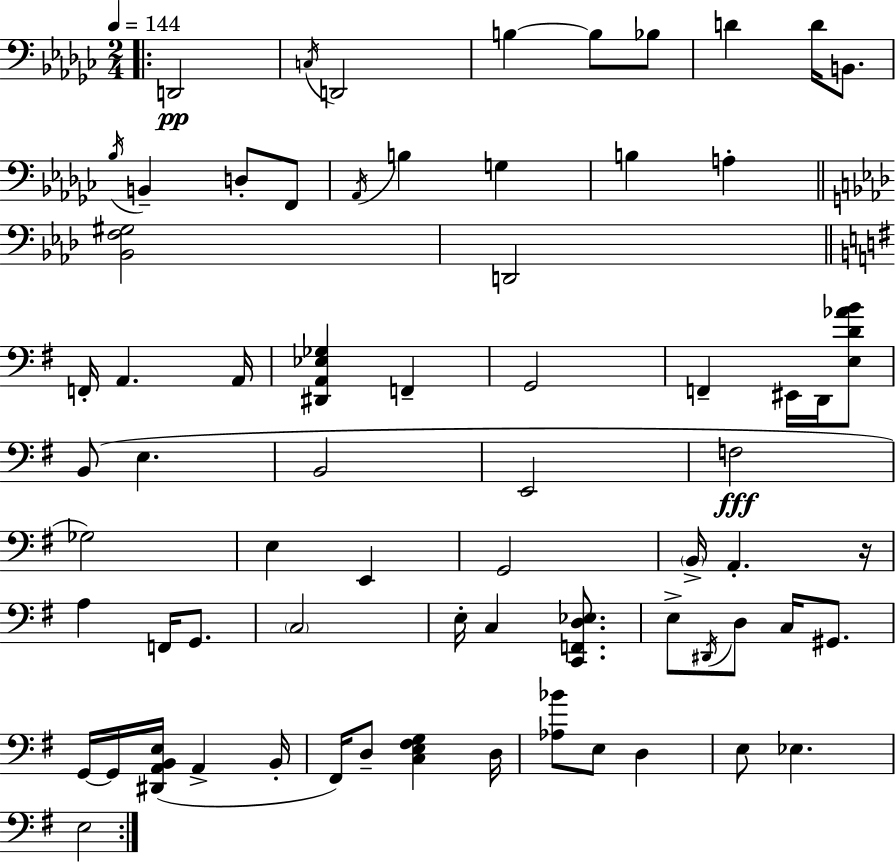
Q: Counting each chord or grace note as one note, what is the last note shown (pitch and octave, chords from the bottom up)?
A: E3